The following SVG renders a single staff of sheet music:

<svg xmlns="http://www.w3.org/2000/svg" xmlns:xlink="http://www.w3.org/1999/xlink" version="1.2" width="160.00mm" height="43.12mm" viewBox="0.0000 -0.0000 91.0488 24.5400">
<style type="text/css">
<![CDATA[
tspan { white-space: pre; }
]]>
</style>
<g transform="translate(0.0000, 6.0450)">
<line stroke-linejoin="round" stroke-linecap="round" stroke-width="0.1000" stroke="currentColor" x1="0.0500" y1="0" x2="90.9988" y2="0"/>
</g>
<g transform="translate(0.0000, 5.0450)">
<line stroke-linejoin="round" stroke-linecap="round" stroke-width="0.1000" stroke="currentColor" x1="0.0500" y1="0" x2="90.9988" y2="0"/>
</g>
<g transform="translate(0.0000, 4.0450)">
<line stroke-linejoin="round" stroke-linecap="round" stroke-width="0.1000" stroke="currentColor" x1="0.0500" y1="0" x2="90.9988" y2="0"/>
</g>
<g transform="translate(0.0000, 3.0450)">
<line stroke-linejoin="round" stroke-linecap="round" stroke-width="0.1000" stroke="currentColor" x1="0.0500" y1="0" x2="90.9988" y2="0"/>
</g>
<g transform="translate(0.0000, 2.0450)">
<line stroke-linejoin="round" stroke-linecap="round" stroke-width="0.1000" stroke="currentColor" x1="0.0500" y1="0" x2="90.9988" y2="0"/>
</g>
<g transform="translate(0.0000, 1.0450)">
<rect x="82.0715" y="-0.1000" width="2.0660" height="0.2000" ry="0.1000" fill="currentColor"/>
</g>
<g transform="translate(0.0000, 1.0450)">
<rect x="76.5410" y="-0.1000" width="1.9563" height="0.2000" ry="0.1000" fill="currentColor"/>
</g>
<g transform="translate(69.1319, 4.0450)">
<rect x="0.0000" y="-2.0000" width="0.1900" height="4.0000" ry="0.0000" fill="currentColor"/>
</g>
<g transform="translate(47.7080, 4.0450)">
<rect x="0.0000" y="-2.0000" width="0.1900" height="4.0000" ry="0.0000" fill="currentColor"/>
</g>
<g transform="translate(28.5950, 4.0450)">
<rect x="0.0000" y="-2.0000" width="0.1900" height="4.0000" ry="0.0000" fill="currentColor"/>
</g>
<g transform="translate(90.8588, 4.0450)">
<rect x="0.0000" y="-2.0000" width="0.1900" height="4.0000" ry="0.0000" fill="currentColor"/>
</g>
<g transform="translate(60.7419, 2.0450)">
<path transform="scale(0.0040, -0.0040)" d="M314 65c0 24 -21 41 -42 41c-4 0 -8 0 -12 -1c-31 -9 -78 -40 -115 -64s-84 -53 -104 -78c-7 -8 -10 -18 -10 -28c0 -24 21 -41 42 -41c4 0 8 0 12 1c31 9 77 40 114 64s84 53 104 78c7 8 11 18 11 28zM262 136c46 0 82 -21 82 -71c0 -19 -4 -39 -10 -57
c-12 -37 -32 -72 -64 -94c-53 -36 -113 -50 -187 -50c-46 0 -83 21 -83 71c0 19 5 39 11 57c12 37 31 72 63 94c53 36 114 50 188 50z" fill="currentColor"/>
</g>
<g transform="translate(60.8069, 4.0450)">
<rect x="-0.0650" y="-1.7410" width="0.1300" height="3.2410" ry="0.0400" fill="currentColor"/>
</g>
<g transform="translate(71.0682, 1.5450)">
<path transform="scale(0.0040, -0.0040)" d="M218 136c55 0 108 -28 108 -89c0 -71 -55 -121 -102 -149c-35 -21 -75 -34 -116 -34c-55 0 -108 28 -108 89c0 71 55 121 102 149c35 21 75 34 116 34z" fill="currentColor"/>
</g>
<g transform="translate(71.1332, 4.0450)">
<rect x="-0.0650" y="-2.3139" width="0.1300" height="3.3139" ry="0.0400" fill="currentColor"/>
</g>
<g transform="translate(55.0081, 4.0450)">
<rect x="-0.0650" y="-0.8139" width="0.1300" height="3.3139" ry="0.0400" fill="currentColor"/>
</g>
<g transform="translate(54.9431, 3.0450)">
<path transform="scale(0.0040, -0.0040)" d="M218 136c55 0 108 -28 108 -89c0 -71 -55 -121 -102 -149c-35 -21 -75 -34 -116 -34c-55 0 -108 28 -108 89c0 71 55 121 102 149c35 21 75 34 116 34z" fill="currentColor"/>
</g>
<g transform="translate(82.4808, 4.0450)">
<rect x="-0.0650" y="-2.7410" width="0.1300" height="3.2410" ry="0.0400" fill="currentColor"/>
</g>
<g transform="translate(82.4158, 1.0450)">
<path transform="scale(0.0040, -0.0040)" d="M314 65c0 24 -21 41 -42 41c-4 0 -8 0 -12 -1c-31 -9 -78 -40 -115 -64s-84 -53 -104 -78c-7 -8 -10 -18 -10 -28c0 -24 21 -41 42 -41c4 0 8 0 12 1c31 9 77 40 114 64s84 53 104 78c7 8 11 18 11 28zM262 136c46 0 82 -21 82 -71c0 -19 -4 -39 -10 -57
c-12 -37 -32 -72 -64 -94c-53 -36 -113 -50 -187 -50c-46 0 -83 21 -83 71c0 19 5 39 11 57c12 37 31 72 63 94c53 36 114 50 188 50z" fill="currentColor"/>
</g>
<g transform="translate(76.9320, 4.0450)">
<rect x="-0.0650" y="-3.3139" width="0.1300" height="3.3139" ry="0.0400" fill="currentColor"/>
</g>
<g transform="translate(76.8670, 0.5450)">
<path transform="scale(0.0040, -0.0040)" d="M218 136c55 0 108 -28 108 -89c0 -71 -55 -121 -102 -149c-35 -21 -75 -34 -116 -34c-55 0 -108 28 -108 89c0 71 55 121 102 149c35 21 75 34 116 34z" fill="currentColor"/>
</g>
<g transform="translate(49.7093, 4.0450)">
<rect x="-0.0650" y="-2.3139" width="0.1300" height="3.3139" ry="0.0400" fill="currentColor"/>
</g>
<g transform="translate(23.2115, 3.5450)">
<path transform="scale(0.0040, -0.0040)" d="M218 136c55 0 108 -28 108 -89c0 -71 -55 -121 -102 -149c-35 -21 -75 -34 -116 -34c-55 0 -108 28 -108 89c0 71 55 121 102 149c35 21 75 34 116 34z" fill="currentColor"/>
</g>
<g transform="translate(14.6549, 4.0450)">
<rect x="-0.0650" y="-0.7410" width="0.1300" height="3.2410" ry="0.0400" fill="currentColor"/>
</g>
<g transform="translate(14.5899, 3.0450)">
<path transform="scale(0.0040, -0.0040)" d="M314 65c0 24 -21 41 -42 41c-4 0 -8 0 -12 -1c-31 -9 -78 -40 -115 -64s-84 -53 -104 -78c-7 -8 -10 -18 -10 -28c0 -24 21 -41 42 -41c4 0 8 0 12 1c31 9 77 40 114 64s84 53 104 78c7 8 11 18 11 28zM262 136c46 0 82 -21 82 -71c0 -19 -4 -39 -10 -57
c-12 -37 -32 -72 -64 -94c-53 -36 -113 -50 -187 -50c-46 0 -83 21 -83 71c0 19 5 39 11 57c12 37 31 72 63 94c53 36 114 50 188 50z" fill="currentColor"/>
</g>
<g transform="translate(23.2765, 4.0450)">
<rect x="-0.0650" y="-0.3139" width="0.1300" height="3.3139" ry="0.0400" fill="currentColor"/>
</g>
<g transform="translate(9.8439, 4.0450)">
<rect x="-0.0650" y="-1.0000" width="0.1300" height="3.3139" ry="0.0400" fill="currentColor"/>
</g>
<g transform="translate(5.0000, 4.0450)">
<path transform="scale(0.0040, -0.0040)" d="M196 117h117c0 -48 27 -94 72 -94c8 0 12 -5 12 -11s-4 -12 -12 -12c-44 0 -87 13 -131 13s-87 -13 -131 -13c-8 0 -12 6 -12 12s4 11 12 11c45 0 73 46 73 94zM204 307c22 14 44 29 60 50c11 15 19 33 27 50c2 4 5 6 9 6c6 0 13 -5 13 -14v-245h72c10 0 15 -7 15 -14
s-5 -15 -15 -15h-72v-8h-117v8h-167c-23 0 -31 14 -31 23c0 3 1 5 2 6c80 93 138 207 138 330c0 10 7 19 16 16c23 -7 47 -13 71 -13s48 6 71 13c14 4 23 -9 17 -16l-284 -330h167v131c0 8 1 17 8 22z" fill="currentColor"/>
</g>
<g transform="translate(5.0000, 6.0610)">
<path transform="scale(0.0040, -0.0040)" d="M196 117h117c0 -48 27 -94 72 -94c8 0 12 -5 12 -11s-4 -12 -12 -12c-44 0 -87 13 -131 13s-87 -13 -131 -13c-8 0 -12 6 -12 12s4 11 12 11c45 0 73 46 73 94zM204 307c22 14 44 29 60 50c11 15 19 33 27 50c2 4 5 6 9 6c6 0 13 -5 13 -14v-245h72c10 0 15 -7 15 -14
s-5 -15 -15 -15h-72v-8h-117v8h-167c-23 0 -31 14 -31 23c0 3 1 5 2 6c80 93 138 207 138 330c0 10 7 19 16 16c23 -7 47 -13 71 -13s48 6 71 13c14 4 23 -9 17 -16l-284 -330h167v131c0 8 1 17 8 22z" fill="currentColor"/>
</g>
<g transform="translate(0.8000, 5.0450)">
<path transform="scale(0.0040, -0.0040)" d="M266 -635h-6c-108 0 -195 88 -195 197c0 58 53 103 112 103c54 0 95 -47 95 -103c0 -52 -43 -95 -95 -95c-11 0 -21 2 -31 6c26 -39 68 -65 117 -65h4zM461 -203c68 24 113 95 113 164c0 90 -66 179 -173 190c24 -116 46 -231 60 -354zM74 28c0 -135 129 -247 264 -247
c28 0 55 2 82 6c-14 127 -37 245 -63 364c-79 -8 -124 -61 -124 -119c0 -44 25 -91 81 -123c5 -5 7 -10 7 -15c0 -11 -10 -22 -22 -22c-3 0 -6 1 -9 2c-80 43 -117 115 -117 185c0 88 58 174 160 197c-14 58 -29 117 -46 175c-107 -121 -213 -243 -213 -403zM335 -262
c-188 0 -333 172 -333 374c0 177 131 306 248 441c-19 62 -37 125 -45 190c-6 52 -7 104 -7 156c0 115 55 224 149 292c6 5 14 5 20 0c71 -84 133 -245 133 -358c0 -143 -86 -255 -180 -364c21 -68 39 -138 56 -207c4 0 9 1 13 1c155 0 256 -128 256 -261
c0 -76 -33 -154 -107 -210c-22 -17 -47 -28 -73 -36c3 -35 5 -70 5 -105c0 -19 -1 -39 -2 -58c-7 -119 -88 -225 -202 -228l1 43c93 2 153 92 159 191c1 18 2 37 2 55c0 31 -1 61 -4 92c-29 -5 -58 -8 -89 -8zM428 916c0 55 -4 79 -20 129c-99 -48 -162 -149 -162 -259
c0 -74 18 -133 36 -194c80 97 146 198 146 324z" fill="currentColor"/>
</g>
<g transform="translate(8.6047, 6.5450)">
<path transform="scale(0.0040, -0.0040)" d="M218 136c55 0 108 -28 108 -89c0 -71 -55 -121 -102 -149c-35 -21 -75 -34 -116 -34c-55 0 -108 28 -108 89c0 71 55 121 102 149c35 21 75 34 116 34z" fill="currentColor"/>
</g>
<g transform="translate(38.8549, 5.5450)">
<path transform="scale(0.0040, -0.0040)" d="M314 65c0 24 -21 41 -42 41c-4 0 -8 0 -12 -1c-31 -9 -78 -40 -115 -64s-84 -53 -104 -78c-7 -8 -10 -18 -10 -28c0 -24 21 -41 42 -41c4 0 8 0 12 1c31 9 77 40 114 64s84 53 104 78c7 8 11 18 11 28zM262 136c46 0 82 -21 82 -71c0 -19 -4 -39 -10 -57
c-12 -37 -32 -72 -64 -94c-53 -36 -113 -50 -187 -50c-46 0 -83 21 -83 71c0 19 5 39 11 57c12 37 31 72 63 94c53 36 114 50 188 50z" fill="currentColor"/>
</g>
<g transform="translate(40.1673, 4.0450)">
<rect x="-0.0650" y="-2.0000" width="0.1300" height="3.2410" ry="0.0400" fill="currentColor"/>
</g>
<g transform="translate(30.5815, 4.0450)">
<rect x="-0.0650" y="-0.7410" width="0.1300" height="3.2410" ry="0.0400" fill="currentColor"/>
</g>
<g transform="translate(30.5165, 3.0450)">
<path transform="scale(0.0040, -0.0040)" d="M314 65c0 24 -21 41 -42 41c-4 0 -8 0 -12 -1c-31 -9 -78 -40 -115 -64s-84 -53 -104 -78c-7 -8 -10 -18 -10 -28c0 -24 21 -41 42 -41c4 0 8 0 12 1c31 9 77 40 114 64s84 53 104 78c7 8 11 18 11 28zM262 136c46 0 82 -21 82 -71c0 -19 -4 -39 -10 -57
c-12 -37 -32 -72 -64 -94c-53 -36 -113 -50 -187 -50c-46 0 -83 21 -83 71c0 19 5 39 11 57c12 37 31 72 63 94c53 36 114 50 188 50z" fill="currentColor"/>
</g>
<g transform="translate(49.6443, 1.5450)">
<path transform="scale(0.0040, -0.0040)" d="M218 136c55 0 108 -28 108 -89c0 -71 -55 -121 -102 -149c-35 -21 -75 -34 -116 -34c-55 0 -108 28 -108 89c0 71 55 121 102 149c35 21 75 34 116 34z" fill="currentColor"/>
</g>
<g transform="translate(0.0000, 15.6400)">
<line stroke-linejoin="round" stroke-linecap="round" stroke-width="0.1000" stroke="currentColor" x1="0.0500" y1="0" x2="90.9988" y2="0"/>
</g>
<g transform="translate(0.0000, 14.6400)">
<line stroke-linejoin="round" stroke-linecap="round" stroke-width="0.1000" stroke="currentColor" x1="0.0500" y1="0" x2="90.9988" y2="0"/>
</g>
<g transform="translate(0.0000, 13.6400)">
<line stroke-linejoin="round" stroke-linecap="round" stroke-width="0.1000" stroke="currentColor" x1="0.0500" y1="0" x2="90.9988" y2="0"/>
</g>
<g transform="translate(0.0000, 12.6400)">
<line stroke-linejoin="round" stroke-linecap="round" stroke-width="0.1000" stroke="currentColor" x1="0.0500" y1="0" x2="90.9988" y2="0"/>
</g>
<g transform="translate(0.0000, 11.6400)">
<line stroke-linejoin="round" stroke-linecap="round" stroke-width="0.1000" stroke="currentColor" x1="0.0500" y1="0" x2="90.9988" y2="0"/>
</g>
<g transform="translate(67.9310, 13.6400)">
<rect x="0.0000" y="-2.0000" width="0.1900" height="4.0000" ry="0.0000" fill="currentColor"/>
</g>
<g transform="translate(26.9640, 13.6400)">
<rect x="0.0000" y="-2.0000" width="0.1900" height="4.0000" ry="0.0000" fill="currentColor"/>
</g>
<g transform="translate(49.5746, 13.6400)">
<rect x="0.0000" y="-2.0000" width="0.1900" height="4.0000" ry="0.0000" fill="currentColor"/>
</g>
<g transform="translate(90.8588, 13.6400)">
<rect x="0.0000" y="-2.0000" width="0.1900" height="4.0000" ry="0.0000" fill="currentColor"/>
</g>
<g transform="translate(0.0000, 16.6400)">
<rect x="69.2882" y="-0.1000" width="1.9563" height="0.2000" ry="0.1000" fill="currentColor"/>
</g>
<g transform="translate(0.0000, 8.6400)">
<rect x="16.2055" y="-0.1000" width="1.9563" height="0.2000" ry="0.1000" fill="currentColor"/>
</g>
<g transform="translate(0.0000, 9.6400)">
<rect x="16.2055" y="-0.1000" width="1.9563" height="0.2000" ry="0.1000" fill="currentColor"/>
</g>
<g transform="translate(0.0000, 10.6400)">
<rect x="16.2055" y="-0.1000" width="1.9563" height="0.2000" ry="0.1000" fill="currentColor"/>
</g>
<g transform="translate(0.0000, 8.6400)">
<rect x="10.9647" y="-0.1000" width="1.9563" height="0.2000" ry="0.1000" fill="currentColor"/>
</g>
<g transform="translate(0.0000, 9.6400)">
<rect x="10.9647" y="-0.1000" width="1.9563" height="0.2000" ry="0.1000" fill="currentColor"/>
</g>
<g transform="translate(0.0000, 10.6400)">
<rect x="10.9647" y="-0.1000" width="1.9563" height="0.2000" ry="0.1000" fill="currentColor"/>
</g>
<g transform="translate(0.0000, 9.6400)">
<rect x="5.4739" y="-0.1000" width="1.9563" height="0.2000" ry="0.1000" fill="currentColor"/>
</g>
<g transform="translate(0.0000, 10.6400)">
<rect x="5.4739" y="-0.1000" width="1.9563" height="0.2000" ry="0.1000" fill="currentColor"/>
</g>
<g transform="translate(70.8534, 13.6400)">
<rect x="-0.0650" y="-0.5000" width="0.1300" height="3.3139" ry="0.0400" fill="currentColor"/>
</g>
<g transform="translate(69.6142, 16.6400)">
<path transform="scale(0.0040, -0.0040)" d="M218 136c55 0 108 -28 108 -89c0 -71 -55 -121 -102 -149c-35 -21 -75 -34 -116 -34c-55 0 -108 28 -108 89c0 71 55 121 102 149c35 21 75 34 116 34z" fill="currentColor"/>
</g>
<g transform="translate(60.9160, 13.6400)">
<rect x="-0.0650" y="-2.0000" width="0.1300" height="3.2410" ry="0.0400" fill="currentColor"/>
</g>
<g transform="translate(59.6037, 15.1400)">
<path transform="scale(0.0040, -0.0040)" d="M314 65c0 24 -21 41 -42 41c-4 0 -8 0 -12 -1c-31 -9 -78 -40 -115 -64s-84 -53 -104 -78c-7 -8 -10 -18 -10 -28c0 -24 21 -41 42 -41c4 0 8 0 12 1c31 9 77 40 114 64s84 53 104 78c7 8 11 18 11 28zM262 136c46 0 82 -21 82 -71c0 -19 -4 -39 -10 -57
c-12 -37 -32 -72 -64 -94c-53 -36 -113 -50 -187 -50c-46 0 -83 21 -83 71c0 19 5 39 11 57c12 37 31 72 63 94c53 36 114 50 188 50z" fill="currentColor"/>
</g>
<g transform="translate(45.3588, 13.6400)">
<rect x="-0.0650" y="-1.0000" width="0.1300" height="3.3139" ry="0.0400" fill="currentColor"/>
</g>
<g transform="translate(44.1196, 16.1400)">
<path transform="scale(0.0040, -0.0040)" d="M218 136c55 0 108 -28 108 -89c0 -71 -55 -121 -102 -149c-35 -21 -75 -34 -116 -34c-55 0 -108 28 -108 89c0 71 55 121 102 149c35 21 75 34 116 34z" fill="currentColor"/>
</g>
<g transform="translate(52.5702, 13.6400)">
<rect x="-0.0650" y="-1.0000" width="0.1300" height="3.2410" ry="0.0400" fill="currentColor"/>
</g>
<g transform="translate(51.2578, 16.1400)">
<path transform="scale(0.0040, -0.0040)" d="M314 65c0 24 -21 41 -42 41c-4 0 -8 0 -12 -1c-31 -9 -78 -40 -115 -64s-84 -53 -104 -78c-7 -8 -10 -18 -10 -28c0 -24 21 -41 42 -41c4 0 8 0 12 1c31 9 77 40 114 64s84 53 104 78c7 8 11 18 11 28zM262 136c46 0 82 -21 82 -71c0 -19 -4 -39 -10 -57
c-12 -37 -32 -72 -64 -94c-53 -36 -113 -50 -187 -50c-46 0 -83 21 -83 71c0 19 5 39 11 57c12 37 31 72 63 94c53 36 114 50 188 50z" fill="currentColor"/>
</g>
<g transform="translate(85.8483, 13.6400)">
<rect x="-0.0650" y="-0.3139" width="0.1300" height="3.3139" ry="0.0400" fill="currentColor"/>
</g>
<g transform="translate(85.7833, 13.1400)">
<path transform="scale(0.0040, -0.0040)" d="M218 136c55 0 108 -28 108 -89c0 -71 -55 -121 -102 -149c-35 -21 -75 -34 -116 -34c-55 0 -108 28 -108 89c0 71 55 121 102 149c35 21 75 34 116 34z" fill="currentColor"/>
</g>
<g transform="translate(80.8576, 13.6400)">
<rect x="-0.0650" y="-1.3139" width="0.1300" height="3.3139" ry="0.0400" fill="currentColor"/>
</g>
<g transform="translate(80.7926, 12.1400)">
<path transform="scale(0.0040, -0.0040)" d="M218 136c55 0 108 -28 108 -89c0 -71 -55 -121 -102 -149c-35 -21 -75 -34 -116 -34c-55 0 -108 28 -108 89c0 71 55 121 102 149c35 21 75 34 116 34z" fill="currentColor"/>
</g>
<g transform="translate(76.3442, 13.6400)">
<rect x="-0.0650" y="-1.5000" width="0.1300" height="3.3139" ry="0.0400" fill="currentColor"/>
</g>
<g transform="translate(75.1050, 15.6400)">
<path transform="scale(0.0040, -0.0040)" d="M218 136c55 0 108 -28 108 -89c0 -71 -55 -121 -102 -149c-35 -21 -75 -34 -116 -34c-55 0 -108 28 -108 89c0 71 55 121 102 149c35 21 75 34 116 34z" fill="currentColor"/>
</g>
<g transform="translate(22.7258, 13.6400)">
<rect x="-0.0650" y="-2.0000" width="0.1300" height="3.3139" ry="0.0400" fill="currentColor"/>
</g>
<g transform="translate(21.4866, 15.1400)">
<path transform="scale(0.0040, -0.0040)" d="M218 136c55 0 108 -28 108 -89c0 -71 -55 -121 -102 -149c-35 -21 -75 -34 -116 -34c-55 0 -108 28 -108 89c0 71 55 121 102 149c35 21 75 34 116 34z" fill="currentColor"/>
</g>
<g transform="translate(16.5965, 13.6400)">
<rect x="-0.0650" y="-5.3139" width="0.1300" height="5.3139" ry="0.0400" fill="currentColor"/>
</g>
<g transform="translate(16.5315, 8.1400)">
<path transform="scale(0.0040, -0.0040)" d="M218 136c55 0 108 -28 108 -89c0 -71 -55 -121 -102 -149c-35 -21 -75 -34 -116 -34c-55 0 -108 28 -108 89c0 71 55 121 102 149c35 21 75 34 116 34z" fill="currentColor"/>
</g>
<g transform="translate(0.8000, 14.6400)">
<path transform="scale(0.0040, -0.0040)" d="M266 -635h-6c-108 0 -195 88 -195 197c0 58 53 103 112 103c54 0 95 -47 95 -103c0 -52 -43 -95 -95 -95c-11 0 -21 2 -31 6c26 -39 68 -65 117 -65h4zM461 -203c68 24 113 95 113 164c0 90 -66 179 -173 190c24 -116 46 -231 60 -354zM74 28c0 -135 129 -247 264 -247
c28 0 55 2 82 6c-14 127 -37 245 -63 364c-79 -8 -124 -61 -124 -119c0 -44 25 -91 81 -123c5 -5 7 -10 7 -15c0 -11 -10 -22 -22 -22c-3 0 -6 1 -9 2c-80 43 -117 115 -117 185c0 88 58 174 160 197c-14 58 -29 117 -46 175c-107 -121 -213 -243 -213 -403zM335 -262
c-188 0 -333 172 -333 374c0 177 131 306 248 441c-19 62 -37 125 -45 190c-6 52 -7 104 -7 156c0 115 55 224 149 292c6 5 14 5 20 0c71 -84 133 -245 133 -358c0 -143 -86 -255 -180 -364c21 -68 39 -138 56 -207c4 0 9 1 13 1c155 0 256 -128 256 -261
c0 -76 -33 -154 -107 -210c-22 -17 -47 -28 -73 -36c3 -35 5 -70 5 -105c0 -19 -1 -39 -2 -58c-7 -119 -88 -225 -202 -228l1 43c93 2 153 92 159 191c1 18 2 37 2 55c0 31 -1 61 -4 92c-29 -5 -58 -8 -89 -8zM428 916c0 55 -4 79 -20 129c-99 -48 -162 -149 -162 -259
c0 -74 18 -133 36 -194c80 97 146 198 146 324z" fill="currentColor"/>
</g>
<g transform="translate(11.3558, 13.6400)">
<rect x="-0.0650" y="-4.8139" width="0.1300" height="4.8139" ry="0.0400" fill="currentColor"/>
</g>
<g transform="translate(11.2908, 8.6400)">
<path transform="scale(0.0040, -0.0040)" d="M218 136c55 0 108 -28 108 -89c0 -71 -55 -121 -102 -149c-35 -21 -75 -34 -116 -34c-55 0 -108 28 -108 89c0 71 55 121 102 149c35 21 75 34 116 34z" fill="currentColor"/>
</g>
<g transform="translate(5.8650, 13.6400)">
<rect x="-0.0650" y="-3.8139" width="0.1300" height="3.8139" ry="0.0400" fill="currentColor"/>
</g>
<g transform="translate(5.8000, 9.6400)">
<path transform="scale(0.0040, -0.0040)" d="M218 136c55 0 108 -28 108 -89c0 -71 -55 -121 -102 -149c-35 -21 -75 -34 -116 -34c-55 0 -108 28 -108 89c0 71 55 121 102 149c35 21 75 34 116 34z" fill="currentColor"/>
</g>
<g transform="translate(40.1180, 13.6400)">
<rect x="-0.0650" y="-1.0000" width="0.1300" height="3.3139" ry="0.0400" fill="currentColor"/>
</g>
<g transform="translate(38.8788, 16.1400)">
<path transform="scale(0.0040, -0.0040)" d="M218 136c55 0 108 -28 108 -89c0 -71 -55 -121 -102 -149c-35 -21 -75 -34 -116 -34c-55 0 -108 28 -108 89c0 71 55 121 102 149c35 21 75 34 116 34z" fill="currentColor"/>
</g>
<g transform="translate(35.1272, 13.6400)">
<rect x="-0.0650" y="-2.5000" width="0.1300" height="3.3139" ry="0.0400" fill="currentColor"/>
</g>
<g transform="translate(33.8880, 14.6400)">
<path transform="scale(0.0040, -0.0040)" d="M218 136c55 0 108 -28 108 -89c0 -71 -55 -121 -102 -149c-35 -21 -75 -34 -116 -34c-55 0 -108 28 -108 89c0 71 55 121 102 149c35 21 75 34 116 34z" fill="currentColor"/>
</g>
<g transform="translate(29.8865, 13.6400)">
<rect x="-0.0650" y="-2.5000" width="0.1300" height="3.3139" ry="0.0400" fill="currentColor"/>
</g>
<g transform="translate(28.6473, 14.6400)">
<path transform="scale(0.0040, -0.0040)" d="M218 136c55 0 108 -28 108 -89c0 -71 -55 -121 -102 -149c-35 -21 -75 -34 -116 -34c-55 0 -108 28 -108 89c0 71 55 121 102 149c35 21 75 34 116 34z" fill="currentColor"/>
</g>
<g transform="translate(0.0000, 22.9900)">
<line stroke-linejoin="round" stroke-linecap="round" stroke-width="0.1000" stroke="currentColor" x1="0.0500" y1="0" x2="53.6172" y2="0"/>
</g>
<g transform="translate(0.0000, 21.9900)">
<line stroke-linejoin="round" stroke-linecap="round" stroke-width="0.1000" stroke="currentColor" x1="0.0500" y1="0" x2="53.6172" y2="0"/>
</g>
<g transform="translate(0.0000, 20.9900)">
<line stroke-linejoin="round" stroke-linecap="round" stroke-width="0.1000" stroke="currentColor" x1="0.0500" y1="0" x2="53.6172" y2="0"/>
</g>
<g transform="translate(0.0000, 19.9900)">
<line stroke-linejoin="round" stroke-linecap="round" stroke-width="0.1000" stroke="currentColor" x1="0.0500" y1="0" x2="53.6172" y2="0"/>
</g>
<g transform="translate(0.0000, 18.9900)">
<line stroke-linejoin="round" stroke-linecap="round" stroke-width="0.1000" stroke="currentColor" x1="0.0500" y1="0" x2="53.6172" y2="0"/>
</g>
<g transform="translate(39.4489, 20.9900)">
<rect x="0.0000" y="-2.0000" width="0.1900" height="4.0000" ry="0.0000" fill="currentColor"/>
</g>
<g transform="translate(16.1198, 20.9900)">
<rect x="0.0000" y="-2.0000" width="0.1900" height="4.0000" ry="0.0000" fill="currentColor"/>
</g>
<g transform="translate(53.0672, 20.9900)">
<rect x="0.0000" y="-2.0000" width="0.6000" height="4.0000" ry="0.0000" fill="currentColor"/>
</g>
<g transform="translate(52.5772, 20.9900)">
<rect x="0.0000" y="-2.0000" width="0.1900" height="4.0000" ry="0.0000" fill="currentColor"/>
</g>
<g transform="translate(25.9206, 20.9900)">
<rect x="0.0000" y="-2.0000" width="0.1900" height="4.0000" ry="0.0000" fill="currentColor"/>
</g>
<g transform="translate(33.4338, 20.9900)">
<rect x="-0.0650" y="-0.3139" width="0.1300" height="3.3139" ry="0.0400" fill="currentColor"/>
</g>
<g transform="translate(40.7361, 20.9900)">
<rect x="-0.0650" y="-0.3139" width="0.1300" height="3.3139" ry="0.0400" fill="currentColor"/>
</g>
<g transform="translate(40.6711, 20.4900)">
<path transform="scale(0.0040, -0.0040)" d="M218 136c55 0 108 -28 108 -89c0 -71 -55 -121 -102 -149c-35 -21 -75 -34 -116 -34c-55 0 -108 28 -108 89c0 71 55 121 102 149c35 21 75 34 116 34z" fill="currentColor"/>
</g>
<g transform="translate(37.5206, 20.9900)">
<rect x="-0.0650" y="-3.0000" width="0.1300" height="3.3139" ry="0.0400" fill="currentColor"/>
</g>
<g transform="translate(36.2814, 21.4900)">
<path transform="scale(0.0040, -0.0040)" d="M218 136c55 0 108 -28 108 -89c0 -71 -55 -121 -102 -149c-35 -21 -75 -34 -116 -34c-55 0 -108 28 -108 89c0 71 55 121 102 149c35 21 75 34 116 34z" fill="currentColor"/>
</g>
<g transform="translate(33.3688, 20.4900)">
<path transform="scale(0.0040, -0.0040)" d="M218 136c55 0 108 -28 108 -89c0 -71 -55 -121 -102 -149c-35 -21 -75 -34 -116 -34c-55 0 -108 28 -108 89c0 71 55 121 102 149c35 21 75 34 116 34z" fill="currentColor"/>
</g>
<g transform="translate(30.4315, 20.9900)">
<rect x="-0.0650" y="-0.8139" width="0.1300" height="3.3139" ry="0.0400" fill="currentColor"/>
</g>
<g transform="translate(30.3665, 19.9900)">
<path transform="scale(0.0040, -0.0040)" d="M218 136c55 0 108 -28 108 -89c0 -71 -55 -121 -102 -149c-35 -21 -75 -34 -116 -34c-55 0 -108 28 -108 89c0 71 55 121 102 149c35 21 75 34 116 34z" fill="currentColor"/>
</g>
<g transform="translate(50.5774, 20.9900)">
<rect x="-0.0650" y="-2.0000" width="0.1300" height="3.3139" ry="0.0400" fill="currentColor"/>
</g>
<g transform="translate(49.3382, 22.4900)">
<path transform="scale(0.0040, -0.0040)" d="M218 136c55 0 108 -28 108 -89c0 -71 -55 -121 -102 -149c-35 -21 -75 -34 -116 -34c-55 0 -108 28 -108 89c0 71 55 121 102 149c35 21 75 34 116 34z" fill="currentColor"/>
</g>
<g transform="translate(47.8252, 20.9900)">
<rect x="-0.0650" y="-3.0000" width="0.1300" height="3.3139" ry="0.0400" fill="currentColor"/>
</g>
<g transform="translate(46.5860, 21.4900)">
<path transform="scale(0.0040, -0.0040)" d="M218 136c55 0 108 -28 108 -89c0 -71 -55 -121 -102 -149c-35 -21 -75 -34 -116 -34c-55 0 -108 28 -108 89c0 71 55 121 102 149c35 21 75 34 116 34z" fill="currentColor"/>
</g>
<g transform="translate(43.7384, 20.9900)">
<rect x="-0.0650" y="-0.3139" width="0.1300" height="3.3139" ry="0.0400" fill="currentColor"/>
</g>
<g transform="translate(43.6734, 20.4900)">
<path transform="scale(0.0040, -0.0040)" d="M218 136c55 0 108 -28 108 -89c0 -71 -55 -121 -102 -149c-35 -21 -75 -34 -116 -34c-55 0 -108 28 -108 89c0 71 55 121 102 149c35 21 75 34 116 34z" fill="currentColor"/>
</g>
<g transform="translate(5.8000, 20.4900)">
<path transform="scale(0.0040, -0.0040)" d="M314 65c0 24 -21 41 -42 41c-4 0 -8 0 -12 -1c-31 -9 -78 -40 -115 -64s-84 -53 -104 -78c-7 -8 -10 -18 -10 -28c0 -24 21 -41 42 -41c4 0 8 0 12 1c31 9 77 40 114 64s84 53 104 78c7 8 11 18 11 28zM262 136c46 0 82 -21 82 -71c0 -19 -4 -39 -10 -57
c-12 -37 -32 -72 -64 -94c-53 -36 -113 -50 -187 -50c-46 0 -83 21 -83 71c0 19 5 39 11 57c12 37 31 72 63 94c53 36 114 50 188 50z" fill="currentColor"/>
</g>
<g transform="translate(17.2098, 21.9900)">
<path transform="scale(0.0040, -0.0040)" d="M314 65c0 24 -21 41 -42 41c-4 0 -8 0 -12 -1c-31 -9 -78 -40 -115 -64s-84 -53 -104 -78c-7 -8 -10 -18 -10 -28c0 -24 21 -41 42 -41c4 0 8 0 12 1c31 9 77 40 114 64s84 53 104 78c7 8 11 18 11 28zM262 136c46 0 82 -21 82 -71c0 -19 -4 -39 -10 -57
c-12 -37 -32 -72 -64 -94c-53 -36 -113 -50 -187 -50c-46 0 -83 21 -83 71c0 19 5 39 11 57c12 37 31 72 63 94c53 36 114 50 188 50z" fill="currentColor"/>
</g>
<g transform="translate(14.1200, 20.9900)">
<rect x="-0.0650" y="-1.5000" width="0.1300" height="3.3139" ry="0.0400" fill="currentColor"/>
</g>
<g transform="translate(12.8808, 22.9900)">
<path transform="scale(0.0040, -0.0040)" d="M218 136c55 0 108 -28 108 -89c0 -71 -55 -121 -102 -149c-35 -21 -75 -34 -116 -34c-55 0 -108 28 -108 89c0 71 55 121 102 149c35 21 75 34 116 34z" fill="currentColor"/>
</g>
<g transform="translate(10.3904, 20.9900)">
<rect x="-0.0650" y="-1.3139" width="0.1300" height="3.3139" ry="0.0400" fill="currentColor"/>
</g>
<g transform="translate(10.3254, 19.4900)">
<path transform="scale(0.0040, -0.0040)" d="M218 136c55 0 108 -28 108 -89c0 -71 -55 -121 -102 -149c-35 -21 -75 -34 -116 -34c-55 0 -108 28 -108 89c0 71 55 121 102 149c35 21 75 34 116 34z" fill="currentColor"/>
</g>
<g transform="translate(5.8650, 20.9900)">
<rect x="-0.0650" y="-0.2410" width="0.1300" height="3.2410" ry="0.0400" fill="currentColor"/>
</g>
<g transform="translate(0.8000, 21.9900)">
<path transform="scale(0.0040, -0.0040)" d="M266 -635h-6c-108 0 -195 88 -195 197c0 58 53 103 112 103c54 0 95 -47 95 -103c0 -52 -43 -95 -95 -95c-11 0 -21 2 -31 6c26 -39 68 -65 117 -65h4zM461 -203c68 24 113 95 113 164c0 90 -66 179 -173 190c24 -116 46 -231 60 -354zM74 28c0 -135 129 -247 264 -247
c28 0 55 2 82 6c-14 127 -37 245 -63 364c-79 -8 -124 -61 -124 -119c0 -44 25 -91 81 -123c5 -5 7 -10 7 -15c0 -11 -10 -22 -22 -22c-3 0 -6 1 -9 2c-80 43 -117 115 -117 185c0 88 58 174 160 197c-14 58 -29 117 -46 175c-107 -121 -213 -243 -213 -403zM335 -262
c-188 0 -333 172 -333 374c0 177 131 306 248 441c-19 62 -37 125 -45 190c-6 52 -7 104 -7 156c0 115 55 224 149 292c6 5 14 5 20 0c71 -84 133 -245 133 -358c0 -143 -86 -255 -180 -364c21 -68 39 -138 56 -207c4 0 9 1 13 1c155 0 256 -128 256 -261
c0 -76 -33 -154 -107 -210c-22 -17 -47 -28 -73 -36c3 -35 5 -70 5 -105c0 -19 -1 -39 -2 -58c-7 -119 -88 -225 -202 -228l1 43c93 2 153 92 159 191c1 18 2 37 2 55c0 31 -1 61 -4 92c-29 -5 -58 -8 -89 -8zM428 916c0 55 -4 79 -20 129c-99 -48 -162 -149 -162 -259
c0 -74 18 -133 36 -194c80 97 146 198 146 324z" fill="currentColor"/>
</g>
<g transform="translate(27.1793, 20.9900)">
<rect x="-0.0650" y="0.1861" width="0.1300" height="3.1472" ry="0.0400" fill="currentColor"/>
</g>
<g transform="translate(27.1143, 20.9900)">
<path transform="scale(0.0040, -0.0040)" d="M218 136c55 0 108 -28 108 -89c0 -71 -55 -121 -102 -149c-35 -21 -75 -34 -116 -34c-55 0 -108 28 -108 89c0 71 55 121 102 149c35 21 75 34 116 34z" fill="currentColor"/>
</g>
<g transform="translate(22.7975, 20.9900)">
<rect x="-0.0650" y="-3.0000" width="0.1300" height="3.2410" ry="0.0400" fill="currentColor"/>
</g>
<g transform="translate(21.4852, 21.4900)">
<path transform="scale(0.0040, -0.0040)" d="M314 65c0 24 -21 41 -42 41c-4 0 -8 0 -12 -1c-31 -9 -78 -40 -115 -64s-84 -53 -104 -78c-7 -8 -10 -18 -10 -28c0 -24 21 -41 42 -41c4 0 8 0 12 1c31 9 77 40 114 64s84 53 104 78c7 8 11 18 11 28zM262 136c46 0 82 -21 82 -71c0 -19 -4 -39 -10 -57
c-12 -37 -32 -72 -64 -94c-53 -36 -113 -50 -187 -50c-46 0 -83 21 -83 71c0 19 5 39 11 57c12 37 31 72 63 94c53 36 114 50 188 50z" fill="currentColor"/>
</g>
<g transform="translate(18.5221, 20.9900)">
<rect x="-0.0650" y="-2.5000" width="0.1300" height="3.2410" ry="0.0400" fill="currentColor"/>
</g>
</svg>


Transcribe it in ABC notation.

X:1
T:
M:4/4
L:1/8
K:C
D2 d4 c2 | d4 F4 | g2 d2 f4 | g2 b2 a4 |
c'2 e'2 f'2 F2 | G2 G2 D2 D2 | D4 F4 | C2 E2 e2 c2 |
c4 e2 E2 | G4 A4 | B2 d2 c2 A2 | c2 c2 A2 F2 |]